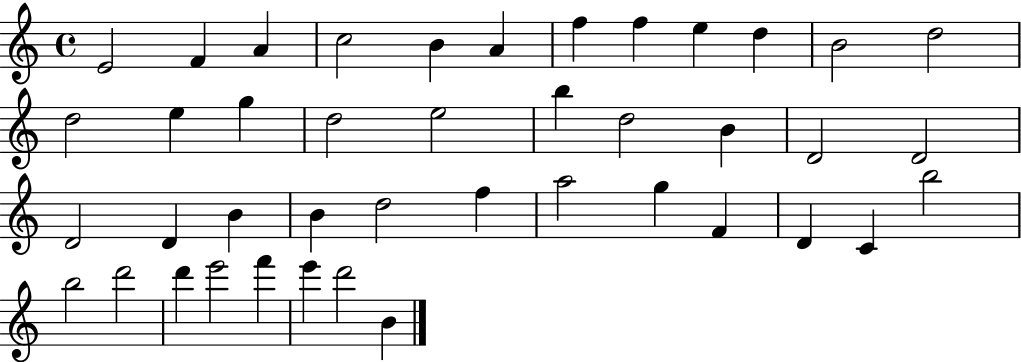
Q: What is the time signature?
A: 4/4